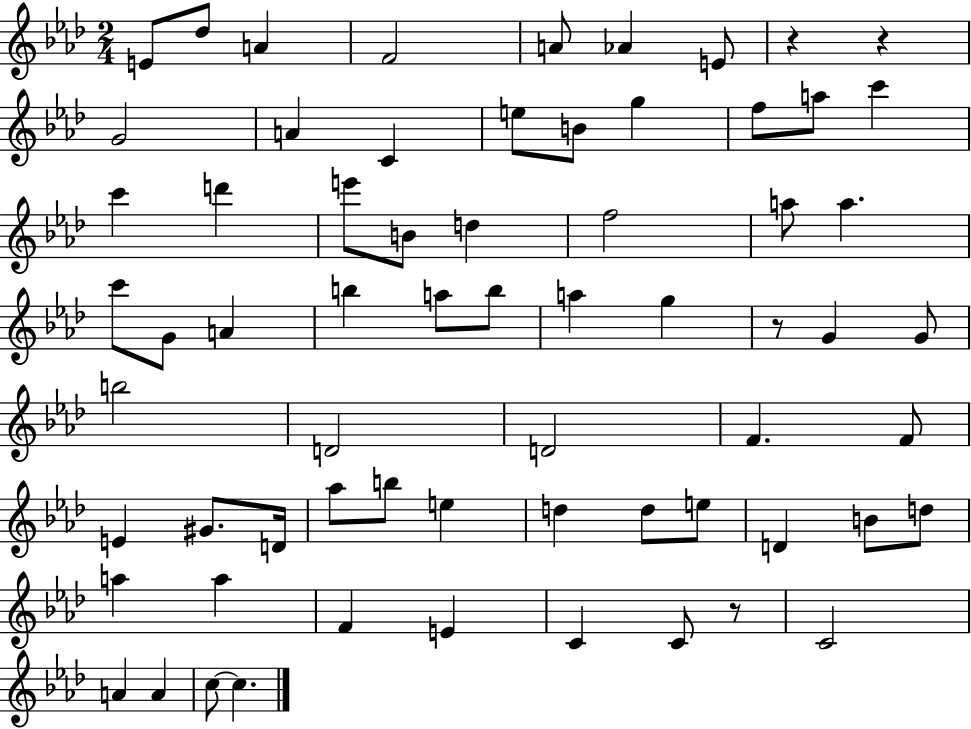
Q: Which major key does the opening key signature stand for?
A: Ab major